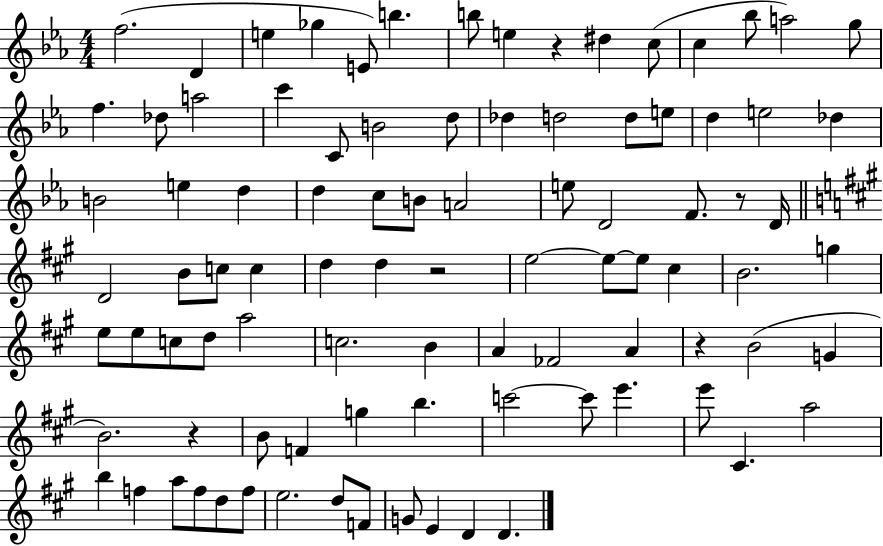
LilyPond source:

{
  \clef treble
  \numericTimeSignature
  \time 4/4
  \key ees \major
  f''2.( d'4 | e''4 ges''4 e'8) b''4. | b''8 e''4 r4 dis''4 c''8( | c''4 bes''8 a''2) g''8 | \break f''4. des''8 a''2 | c'''4 c'8 b'2 d''8 | des''4 d''2 d''8 e''8 | d''4 e''2 des''4 | \break b'2 e''4 d''4 | d''4 c''8 b'8 a'2 | e''8 d'2 f'8. r8 d'16 | \bar "||" \break \key a \major d'2 b'8 c''8 c''4 | d''4 d''4 r2 | e''2~ e''8~ e''8 cis''4 | b'2. g''4 | \break e''8 e''8 c''8 d''8 a''2 | c''2. b'4 | a'4 fes'2 a'4 | r4 b'2( g'4 | \break b'2.) r4 | b'8 f'4 g''4 b''4. | c'''2~ c'''8 e'''4. | e'''8 cis'4. a''2 | \break b''4 f''4 a''8 f''8 d''8 f''8 | e''2. d''8 f'8 | g'8 e'4 d'4 d'4. | \bar "|."
}